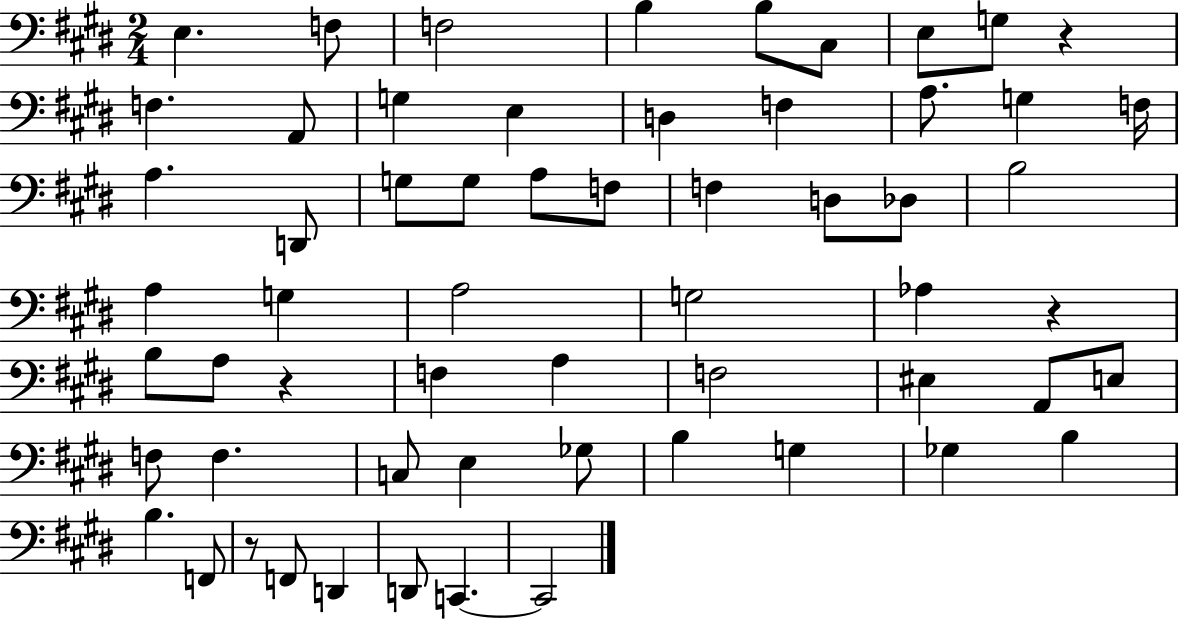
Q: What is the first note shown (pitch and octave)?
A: E3